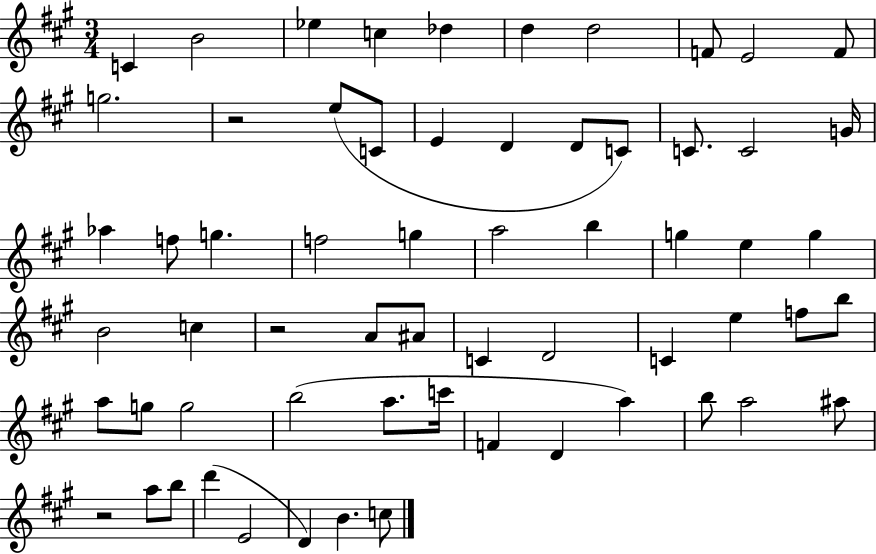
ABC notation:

X:1
T:
M:3/4
L:1/8
K:A
=C2 B4 | _e2 =c2 _d2 | d2 d4 | =F E4 =F |
=g6 | z4 (e =C | E2 D2 D =C) | =C3/2 =C4 =G/2 |
_a2 =f =g3 | =f4 =g2 | a4 b2 | =g2 e2 =g2 |
B4 =c2 | z4 A ^A | =C2 D4 | =C2 e2 =f b |
a =g =g4 | (b4 a3/2 =c'/2 | =F2 D2 a2) | b a4 ^a |
z4 a b | (d'2 E4 | D2) B3 =c |]